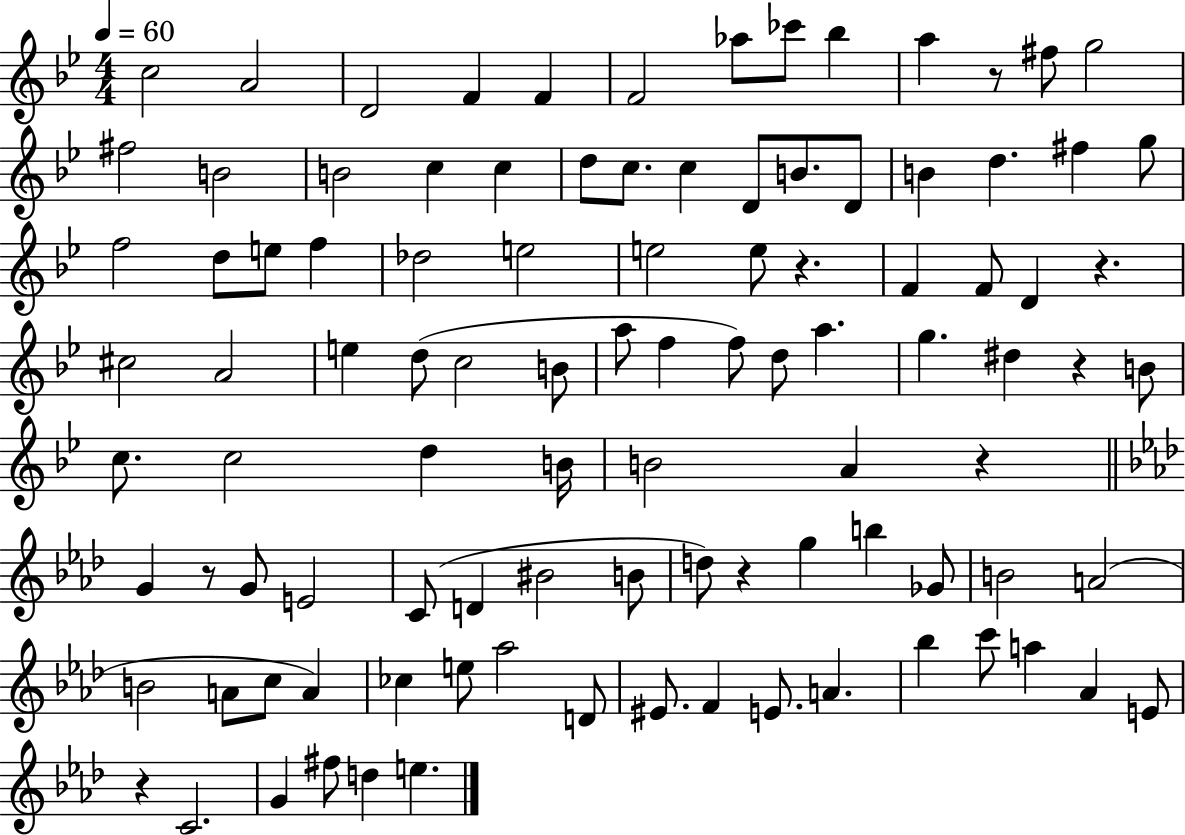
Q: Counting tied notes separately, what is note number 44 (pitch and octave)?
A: B4